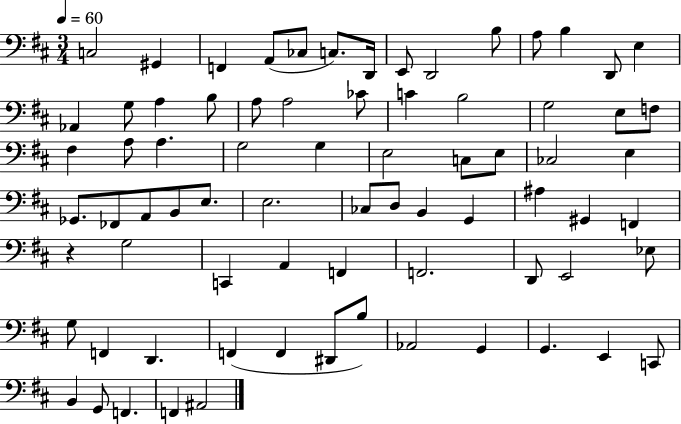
{
  \clef bass
  \numericTimeSignature
  \time 3/4
  \key d \major
  \tempo 4 = 60
  c2 gis,4 | f,4 a,8( ces8 c8.) d,16 | e,8 d,2 b8 | a8 b4 d,8 e4 | \break aes,4 g8 a4 b8 | a8 a2 ces'8 | c'4 b2 | g2 e8 f8 | \break fis4 a8 a4. | g2 g4 | e2 c8 e8 | ces2 e4 | \break ges,8. fes,8 a,8 b,8 e8. | e2. | ces8 d8 b,4 g,4 | ais4 gis,4 f,4 | \break r4 g2 | c,4 a,4 f,4 | f,2. | d,8 e,2 ees8 | \break g8 f,4 d,4. | f,4( f,4 dis,8 b8) | aes,2 g,4 | g,4. e,4 c,8 | \break b,4 g,8 f,4. | f,4 ais,2 | \bar "|."
}